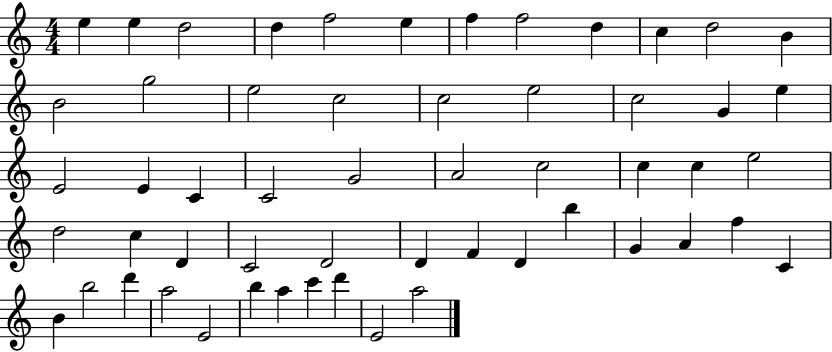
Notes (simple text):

E5/q E5/q D5/h D5/q F5/h E5/q F5/q F5/h D5/q C5/q D5/h B4/q B4/h G5/h E5/h C5/h C5/h E5/h C5/h G4/q E5/q E4/h E4/q C4/q C4/h G4/h A4/h C5/h C5/q C5/q E5/h D5/h C5/q D4/q C4/h D4/h D4/q F4/q D4/q B5/q G4/q A4/q F5/q C4/q B4/q B5/h D6/q A5/h E4/h B5/q A5/q C6/q D6/q E4/h A5/h